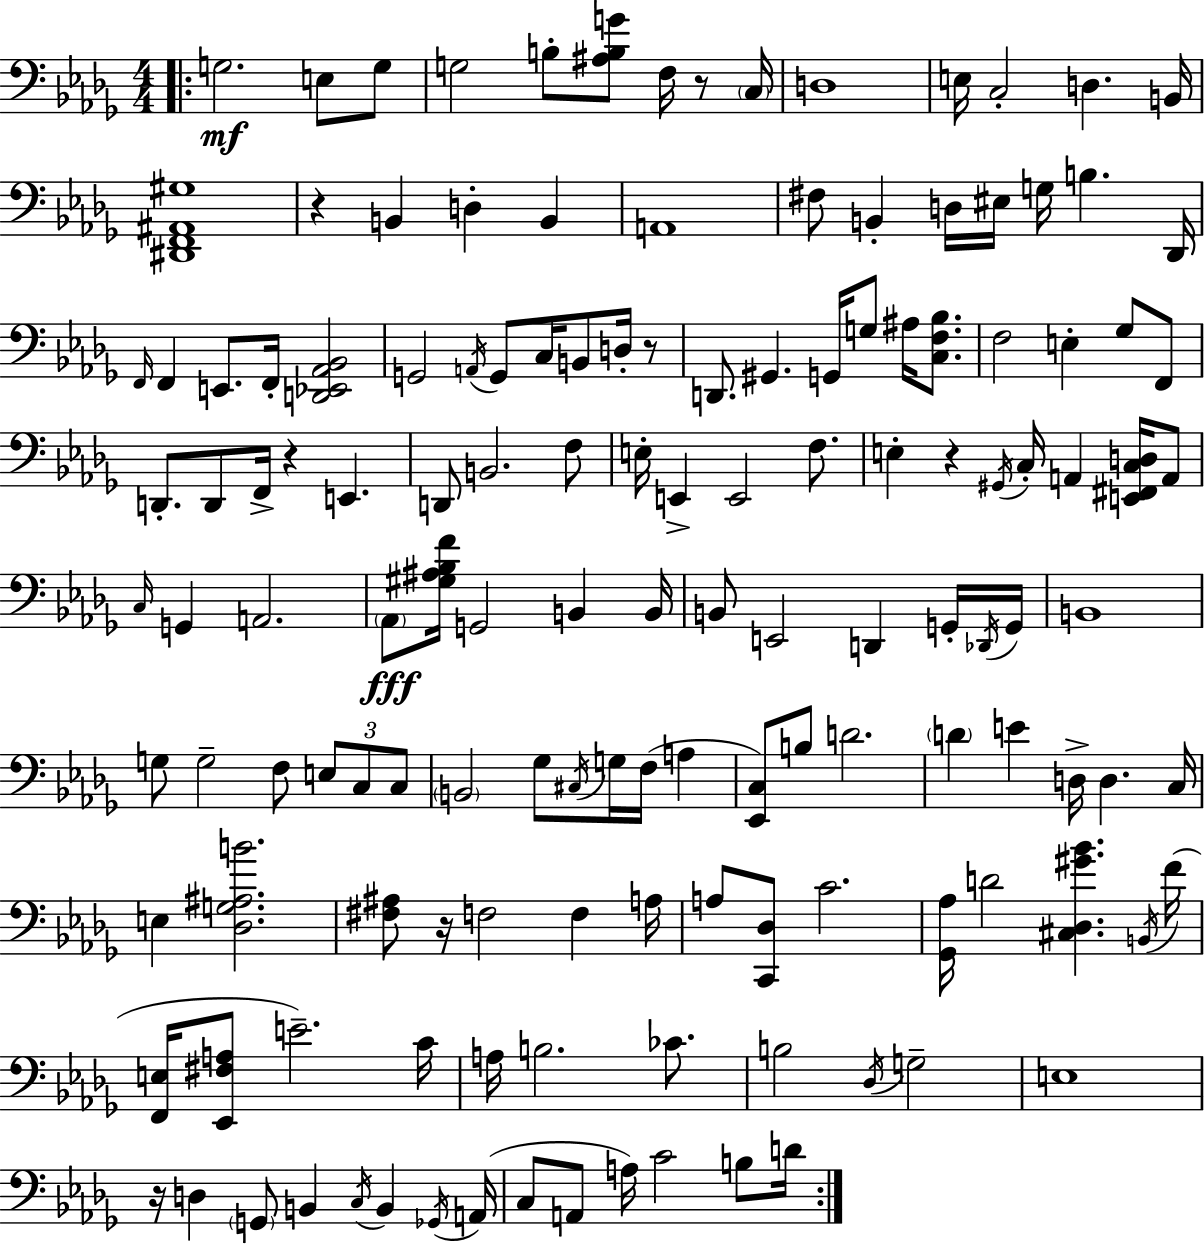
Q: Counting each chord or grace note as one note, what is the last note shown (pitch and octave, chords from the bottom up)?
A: D4